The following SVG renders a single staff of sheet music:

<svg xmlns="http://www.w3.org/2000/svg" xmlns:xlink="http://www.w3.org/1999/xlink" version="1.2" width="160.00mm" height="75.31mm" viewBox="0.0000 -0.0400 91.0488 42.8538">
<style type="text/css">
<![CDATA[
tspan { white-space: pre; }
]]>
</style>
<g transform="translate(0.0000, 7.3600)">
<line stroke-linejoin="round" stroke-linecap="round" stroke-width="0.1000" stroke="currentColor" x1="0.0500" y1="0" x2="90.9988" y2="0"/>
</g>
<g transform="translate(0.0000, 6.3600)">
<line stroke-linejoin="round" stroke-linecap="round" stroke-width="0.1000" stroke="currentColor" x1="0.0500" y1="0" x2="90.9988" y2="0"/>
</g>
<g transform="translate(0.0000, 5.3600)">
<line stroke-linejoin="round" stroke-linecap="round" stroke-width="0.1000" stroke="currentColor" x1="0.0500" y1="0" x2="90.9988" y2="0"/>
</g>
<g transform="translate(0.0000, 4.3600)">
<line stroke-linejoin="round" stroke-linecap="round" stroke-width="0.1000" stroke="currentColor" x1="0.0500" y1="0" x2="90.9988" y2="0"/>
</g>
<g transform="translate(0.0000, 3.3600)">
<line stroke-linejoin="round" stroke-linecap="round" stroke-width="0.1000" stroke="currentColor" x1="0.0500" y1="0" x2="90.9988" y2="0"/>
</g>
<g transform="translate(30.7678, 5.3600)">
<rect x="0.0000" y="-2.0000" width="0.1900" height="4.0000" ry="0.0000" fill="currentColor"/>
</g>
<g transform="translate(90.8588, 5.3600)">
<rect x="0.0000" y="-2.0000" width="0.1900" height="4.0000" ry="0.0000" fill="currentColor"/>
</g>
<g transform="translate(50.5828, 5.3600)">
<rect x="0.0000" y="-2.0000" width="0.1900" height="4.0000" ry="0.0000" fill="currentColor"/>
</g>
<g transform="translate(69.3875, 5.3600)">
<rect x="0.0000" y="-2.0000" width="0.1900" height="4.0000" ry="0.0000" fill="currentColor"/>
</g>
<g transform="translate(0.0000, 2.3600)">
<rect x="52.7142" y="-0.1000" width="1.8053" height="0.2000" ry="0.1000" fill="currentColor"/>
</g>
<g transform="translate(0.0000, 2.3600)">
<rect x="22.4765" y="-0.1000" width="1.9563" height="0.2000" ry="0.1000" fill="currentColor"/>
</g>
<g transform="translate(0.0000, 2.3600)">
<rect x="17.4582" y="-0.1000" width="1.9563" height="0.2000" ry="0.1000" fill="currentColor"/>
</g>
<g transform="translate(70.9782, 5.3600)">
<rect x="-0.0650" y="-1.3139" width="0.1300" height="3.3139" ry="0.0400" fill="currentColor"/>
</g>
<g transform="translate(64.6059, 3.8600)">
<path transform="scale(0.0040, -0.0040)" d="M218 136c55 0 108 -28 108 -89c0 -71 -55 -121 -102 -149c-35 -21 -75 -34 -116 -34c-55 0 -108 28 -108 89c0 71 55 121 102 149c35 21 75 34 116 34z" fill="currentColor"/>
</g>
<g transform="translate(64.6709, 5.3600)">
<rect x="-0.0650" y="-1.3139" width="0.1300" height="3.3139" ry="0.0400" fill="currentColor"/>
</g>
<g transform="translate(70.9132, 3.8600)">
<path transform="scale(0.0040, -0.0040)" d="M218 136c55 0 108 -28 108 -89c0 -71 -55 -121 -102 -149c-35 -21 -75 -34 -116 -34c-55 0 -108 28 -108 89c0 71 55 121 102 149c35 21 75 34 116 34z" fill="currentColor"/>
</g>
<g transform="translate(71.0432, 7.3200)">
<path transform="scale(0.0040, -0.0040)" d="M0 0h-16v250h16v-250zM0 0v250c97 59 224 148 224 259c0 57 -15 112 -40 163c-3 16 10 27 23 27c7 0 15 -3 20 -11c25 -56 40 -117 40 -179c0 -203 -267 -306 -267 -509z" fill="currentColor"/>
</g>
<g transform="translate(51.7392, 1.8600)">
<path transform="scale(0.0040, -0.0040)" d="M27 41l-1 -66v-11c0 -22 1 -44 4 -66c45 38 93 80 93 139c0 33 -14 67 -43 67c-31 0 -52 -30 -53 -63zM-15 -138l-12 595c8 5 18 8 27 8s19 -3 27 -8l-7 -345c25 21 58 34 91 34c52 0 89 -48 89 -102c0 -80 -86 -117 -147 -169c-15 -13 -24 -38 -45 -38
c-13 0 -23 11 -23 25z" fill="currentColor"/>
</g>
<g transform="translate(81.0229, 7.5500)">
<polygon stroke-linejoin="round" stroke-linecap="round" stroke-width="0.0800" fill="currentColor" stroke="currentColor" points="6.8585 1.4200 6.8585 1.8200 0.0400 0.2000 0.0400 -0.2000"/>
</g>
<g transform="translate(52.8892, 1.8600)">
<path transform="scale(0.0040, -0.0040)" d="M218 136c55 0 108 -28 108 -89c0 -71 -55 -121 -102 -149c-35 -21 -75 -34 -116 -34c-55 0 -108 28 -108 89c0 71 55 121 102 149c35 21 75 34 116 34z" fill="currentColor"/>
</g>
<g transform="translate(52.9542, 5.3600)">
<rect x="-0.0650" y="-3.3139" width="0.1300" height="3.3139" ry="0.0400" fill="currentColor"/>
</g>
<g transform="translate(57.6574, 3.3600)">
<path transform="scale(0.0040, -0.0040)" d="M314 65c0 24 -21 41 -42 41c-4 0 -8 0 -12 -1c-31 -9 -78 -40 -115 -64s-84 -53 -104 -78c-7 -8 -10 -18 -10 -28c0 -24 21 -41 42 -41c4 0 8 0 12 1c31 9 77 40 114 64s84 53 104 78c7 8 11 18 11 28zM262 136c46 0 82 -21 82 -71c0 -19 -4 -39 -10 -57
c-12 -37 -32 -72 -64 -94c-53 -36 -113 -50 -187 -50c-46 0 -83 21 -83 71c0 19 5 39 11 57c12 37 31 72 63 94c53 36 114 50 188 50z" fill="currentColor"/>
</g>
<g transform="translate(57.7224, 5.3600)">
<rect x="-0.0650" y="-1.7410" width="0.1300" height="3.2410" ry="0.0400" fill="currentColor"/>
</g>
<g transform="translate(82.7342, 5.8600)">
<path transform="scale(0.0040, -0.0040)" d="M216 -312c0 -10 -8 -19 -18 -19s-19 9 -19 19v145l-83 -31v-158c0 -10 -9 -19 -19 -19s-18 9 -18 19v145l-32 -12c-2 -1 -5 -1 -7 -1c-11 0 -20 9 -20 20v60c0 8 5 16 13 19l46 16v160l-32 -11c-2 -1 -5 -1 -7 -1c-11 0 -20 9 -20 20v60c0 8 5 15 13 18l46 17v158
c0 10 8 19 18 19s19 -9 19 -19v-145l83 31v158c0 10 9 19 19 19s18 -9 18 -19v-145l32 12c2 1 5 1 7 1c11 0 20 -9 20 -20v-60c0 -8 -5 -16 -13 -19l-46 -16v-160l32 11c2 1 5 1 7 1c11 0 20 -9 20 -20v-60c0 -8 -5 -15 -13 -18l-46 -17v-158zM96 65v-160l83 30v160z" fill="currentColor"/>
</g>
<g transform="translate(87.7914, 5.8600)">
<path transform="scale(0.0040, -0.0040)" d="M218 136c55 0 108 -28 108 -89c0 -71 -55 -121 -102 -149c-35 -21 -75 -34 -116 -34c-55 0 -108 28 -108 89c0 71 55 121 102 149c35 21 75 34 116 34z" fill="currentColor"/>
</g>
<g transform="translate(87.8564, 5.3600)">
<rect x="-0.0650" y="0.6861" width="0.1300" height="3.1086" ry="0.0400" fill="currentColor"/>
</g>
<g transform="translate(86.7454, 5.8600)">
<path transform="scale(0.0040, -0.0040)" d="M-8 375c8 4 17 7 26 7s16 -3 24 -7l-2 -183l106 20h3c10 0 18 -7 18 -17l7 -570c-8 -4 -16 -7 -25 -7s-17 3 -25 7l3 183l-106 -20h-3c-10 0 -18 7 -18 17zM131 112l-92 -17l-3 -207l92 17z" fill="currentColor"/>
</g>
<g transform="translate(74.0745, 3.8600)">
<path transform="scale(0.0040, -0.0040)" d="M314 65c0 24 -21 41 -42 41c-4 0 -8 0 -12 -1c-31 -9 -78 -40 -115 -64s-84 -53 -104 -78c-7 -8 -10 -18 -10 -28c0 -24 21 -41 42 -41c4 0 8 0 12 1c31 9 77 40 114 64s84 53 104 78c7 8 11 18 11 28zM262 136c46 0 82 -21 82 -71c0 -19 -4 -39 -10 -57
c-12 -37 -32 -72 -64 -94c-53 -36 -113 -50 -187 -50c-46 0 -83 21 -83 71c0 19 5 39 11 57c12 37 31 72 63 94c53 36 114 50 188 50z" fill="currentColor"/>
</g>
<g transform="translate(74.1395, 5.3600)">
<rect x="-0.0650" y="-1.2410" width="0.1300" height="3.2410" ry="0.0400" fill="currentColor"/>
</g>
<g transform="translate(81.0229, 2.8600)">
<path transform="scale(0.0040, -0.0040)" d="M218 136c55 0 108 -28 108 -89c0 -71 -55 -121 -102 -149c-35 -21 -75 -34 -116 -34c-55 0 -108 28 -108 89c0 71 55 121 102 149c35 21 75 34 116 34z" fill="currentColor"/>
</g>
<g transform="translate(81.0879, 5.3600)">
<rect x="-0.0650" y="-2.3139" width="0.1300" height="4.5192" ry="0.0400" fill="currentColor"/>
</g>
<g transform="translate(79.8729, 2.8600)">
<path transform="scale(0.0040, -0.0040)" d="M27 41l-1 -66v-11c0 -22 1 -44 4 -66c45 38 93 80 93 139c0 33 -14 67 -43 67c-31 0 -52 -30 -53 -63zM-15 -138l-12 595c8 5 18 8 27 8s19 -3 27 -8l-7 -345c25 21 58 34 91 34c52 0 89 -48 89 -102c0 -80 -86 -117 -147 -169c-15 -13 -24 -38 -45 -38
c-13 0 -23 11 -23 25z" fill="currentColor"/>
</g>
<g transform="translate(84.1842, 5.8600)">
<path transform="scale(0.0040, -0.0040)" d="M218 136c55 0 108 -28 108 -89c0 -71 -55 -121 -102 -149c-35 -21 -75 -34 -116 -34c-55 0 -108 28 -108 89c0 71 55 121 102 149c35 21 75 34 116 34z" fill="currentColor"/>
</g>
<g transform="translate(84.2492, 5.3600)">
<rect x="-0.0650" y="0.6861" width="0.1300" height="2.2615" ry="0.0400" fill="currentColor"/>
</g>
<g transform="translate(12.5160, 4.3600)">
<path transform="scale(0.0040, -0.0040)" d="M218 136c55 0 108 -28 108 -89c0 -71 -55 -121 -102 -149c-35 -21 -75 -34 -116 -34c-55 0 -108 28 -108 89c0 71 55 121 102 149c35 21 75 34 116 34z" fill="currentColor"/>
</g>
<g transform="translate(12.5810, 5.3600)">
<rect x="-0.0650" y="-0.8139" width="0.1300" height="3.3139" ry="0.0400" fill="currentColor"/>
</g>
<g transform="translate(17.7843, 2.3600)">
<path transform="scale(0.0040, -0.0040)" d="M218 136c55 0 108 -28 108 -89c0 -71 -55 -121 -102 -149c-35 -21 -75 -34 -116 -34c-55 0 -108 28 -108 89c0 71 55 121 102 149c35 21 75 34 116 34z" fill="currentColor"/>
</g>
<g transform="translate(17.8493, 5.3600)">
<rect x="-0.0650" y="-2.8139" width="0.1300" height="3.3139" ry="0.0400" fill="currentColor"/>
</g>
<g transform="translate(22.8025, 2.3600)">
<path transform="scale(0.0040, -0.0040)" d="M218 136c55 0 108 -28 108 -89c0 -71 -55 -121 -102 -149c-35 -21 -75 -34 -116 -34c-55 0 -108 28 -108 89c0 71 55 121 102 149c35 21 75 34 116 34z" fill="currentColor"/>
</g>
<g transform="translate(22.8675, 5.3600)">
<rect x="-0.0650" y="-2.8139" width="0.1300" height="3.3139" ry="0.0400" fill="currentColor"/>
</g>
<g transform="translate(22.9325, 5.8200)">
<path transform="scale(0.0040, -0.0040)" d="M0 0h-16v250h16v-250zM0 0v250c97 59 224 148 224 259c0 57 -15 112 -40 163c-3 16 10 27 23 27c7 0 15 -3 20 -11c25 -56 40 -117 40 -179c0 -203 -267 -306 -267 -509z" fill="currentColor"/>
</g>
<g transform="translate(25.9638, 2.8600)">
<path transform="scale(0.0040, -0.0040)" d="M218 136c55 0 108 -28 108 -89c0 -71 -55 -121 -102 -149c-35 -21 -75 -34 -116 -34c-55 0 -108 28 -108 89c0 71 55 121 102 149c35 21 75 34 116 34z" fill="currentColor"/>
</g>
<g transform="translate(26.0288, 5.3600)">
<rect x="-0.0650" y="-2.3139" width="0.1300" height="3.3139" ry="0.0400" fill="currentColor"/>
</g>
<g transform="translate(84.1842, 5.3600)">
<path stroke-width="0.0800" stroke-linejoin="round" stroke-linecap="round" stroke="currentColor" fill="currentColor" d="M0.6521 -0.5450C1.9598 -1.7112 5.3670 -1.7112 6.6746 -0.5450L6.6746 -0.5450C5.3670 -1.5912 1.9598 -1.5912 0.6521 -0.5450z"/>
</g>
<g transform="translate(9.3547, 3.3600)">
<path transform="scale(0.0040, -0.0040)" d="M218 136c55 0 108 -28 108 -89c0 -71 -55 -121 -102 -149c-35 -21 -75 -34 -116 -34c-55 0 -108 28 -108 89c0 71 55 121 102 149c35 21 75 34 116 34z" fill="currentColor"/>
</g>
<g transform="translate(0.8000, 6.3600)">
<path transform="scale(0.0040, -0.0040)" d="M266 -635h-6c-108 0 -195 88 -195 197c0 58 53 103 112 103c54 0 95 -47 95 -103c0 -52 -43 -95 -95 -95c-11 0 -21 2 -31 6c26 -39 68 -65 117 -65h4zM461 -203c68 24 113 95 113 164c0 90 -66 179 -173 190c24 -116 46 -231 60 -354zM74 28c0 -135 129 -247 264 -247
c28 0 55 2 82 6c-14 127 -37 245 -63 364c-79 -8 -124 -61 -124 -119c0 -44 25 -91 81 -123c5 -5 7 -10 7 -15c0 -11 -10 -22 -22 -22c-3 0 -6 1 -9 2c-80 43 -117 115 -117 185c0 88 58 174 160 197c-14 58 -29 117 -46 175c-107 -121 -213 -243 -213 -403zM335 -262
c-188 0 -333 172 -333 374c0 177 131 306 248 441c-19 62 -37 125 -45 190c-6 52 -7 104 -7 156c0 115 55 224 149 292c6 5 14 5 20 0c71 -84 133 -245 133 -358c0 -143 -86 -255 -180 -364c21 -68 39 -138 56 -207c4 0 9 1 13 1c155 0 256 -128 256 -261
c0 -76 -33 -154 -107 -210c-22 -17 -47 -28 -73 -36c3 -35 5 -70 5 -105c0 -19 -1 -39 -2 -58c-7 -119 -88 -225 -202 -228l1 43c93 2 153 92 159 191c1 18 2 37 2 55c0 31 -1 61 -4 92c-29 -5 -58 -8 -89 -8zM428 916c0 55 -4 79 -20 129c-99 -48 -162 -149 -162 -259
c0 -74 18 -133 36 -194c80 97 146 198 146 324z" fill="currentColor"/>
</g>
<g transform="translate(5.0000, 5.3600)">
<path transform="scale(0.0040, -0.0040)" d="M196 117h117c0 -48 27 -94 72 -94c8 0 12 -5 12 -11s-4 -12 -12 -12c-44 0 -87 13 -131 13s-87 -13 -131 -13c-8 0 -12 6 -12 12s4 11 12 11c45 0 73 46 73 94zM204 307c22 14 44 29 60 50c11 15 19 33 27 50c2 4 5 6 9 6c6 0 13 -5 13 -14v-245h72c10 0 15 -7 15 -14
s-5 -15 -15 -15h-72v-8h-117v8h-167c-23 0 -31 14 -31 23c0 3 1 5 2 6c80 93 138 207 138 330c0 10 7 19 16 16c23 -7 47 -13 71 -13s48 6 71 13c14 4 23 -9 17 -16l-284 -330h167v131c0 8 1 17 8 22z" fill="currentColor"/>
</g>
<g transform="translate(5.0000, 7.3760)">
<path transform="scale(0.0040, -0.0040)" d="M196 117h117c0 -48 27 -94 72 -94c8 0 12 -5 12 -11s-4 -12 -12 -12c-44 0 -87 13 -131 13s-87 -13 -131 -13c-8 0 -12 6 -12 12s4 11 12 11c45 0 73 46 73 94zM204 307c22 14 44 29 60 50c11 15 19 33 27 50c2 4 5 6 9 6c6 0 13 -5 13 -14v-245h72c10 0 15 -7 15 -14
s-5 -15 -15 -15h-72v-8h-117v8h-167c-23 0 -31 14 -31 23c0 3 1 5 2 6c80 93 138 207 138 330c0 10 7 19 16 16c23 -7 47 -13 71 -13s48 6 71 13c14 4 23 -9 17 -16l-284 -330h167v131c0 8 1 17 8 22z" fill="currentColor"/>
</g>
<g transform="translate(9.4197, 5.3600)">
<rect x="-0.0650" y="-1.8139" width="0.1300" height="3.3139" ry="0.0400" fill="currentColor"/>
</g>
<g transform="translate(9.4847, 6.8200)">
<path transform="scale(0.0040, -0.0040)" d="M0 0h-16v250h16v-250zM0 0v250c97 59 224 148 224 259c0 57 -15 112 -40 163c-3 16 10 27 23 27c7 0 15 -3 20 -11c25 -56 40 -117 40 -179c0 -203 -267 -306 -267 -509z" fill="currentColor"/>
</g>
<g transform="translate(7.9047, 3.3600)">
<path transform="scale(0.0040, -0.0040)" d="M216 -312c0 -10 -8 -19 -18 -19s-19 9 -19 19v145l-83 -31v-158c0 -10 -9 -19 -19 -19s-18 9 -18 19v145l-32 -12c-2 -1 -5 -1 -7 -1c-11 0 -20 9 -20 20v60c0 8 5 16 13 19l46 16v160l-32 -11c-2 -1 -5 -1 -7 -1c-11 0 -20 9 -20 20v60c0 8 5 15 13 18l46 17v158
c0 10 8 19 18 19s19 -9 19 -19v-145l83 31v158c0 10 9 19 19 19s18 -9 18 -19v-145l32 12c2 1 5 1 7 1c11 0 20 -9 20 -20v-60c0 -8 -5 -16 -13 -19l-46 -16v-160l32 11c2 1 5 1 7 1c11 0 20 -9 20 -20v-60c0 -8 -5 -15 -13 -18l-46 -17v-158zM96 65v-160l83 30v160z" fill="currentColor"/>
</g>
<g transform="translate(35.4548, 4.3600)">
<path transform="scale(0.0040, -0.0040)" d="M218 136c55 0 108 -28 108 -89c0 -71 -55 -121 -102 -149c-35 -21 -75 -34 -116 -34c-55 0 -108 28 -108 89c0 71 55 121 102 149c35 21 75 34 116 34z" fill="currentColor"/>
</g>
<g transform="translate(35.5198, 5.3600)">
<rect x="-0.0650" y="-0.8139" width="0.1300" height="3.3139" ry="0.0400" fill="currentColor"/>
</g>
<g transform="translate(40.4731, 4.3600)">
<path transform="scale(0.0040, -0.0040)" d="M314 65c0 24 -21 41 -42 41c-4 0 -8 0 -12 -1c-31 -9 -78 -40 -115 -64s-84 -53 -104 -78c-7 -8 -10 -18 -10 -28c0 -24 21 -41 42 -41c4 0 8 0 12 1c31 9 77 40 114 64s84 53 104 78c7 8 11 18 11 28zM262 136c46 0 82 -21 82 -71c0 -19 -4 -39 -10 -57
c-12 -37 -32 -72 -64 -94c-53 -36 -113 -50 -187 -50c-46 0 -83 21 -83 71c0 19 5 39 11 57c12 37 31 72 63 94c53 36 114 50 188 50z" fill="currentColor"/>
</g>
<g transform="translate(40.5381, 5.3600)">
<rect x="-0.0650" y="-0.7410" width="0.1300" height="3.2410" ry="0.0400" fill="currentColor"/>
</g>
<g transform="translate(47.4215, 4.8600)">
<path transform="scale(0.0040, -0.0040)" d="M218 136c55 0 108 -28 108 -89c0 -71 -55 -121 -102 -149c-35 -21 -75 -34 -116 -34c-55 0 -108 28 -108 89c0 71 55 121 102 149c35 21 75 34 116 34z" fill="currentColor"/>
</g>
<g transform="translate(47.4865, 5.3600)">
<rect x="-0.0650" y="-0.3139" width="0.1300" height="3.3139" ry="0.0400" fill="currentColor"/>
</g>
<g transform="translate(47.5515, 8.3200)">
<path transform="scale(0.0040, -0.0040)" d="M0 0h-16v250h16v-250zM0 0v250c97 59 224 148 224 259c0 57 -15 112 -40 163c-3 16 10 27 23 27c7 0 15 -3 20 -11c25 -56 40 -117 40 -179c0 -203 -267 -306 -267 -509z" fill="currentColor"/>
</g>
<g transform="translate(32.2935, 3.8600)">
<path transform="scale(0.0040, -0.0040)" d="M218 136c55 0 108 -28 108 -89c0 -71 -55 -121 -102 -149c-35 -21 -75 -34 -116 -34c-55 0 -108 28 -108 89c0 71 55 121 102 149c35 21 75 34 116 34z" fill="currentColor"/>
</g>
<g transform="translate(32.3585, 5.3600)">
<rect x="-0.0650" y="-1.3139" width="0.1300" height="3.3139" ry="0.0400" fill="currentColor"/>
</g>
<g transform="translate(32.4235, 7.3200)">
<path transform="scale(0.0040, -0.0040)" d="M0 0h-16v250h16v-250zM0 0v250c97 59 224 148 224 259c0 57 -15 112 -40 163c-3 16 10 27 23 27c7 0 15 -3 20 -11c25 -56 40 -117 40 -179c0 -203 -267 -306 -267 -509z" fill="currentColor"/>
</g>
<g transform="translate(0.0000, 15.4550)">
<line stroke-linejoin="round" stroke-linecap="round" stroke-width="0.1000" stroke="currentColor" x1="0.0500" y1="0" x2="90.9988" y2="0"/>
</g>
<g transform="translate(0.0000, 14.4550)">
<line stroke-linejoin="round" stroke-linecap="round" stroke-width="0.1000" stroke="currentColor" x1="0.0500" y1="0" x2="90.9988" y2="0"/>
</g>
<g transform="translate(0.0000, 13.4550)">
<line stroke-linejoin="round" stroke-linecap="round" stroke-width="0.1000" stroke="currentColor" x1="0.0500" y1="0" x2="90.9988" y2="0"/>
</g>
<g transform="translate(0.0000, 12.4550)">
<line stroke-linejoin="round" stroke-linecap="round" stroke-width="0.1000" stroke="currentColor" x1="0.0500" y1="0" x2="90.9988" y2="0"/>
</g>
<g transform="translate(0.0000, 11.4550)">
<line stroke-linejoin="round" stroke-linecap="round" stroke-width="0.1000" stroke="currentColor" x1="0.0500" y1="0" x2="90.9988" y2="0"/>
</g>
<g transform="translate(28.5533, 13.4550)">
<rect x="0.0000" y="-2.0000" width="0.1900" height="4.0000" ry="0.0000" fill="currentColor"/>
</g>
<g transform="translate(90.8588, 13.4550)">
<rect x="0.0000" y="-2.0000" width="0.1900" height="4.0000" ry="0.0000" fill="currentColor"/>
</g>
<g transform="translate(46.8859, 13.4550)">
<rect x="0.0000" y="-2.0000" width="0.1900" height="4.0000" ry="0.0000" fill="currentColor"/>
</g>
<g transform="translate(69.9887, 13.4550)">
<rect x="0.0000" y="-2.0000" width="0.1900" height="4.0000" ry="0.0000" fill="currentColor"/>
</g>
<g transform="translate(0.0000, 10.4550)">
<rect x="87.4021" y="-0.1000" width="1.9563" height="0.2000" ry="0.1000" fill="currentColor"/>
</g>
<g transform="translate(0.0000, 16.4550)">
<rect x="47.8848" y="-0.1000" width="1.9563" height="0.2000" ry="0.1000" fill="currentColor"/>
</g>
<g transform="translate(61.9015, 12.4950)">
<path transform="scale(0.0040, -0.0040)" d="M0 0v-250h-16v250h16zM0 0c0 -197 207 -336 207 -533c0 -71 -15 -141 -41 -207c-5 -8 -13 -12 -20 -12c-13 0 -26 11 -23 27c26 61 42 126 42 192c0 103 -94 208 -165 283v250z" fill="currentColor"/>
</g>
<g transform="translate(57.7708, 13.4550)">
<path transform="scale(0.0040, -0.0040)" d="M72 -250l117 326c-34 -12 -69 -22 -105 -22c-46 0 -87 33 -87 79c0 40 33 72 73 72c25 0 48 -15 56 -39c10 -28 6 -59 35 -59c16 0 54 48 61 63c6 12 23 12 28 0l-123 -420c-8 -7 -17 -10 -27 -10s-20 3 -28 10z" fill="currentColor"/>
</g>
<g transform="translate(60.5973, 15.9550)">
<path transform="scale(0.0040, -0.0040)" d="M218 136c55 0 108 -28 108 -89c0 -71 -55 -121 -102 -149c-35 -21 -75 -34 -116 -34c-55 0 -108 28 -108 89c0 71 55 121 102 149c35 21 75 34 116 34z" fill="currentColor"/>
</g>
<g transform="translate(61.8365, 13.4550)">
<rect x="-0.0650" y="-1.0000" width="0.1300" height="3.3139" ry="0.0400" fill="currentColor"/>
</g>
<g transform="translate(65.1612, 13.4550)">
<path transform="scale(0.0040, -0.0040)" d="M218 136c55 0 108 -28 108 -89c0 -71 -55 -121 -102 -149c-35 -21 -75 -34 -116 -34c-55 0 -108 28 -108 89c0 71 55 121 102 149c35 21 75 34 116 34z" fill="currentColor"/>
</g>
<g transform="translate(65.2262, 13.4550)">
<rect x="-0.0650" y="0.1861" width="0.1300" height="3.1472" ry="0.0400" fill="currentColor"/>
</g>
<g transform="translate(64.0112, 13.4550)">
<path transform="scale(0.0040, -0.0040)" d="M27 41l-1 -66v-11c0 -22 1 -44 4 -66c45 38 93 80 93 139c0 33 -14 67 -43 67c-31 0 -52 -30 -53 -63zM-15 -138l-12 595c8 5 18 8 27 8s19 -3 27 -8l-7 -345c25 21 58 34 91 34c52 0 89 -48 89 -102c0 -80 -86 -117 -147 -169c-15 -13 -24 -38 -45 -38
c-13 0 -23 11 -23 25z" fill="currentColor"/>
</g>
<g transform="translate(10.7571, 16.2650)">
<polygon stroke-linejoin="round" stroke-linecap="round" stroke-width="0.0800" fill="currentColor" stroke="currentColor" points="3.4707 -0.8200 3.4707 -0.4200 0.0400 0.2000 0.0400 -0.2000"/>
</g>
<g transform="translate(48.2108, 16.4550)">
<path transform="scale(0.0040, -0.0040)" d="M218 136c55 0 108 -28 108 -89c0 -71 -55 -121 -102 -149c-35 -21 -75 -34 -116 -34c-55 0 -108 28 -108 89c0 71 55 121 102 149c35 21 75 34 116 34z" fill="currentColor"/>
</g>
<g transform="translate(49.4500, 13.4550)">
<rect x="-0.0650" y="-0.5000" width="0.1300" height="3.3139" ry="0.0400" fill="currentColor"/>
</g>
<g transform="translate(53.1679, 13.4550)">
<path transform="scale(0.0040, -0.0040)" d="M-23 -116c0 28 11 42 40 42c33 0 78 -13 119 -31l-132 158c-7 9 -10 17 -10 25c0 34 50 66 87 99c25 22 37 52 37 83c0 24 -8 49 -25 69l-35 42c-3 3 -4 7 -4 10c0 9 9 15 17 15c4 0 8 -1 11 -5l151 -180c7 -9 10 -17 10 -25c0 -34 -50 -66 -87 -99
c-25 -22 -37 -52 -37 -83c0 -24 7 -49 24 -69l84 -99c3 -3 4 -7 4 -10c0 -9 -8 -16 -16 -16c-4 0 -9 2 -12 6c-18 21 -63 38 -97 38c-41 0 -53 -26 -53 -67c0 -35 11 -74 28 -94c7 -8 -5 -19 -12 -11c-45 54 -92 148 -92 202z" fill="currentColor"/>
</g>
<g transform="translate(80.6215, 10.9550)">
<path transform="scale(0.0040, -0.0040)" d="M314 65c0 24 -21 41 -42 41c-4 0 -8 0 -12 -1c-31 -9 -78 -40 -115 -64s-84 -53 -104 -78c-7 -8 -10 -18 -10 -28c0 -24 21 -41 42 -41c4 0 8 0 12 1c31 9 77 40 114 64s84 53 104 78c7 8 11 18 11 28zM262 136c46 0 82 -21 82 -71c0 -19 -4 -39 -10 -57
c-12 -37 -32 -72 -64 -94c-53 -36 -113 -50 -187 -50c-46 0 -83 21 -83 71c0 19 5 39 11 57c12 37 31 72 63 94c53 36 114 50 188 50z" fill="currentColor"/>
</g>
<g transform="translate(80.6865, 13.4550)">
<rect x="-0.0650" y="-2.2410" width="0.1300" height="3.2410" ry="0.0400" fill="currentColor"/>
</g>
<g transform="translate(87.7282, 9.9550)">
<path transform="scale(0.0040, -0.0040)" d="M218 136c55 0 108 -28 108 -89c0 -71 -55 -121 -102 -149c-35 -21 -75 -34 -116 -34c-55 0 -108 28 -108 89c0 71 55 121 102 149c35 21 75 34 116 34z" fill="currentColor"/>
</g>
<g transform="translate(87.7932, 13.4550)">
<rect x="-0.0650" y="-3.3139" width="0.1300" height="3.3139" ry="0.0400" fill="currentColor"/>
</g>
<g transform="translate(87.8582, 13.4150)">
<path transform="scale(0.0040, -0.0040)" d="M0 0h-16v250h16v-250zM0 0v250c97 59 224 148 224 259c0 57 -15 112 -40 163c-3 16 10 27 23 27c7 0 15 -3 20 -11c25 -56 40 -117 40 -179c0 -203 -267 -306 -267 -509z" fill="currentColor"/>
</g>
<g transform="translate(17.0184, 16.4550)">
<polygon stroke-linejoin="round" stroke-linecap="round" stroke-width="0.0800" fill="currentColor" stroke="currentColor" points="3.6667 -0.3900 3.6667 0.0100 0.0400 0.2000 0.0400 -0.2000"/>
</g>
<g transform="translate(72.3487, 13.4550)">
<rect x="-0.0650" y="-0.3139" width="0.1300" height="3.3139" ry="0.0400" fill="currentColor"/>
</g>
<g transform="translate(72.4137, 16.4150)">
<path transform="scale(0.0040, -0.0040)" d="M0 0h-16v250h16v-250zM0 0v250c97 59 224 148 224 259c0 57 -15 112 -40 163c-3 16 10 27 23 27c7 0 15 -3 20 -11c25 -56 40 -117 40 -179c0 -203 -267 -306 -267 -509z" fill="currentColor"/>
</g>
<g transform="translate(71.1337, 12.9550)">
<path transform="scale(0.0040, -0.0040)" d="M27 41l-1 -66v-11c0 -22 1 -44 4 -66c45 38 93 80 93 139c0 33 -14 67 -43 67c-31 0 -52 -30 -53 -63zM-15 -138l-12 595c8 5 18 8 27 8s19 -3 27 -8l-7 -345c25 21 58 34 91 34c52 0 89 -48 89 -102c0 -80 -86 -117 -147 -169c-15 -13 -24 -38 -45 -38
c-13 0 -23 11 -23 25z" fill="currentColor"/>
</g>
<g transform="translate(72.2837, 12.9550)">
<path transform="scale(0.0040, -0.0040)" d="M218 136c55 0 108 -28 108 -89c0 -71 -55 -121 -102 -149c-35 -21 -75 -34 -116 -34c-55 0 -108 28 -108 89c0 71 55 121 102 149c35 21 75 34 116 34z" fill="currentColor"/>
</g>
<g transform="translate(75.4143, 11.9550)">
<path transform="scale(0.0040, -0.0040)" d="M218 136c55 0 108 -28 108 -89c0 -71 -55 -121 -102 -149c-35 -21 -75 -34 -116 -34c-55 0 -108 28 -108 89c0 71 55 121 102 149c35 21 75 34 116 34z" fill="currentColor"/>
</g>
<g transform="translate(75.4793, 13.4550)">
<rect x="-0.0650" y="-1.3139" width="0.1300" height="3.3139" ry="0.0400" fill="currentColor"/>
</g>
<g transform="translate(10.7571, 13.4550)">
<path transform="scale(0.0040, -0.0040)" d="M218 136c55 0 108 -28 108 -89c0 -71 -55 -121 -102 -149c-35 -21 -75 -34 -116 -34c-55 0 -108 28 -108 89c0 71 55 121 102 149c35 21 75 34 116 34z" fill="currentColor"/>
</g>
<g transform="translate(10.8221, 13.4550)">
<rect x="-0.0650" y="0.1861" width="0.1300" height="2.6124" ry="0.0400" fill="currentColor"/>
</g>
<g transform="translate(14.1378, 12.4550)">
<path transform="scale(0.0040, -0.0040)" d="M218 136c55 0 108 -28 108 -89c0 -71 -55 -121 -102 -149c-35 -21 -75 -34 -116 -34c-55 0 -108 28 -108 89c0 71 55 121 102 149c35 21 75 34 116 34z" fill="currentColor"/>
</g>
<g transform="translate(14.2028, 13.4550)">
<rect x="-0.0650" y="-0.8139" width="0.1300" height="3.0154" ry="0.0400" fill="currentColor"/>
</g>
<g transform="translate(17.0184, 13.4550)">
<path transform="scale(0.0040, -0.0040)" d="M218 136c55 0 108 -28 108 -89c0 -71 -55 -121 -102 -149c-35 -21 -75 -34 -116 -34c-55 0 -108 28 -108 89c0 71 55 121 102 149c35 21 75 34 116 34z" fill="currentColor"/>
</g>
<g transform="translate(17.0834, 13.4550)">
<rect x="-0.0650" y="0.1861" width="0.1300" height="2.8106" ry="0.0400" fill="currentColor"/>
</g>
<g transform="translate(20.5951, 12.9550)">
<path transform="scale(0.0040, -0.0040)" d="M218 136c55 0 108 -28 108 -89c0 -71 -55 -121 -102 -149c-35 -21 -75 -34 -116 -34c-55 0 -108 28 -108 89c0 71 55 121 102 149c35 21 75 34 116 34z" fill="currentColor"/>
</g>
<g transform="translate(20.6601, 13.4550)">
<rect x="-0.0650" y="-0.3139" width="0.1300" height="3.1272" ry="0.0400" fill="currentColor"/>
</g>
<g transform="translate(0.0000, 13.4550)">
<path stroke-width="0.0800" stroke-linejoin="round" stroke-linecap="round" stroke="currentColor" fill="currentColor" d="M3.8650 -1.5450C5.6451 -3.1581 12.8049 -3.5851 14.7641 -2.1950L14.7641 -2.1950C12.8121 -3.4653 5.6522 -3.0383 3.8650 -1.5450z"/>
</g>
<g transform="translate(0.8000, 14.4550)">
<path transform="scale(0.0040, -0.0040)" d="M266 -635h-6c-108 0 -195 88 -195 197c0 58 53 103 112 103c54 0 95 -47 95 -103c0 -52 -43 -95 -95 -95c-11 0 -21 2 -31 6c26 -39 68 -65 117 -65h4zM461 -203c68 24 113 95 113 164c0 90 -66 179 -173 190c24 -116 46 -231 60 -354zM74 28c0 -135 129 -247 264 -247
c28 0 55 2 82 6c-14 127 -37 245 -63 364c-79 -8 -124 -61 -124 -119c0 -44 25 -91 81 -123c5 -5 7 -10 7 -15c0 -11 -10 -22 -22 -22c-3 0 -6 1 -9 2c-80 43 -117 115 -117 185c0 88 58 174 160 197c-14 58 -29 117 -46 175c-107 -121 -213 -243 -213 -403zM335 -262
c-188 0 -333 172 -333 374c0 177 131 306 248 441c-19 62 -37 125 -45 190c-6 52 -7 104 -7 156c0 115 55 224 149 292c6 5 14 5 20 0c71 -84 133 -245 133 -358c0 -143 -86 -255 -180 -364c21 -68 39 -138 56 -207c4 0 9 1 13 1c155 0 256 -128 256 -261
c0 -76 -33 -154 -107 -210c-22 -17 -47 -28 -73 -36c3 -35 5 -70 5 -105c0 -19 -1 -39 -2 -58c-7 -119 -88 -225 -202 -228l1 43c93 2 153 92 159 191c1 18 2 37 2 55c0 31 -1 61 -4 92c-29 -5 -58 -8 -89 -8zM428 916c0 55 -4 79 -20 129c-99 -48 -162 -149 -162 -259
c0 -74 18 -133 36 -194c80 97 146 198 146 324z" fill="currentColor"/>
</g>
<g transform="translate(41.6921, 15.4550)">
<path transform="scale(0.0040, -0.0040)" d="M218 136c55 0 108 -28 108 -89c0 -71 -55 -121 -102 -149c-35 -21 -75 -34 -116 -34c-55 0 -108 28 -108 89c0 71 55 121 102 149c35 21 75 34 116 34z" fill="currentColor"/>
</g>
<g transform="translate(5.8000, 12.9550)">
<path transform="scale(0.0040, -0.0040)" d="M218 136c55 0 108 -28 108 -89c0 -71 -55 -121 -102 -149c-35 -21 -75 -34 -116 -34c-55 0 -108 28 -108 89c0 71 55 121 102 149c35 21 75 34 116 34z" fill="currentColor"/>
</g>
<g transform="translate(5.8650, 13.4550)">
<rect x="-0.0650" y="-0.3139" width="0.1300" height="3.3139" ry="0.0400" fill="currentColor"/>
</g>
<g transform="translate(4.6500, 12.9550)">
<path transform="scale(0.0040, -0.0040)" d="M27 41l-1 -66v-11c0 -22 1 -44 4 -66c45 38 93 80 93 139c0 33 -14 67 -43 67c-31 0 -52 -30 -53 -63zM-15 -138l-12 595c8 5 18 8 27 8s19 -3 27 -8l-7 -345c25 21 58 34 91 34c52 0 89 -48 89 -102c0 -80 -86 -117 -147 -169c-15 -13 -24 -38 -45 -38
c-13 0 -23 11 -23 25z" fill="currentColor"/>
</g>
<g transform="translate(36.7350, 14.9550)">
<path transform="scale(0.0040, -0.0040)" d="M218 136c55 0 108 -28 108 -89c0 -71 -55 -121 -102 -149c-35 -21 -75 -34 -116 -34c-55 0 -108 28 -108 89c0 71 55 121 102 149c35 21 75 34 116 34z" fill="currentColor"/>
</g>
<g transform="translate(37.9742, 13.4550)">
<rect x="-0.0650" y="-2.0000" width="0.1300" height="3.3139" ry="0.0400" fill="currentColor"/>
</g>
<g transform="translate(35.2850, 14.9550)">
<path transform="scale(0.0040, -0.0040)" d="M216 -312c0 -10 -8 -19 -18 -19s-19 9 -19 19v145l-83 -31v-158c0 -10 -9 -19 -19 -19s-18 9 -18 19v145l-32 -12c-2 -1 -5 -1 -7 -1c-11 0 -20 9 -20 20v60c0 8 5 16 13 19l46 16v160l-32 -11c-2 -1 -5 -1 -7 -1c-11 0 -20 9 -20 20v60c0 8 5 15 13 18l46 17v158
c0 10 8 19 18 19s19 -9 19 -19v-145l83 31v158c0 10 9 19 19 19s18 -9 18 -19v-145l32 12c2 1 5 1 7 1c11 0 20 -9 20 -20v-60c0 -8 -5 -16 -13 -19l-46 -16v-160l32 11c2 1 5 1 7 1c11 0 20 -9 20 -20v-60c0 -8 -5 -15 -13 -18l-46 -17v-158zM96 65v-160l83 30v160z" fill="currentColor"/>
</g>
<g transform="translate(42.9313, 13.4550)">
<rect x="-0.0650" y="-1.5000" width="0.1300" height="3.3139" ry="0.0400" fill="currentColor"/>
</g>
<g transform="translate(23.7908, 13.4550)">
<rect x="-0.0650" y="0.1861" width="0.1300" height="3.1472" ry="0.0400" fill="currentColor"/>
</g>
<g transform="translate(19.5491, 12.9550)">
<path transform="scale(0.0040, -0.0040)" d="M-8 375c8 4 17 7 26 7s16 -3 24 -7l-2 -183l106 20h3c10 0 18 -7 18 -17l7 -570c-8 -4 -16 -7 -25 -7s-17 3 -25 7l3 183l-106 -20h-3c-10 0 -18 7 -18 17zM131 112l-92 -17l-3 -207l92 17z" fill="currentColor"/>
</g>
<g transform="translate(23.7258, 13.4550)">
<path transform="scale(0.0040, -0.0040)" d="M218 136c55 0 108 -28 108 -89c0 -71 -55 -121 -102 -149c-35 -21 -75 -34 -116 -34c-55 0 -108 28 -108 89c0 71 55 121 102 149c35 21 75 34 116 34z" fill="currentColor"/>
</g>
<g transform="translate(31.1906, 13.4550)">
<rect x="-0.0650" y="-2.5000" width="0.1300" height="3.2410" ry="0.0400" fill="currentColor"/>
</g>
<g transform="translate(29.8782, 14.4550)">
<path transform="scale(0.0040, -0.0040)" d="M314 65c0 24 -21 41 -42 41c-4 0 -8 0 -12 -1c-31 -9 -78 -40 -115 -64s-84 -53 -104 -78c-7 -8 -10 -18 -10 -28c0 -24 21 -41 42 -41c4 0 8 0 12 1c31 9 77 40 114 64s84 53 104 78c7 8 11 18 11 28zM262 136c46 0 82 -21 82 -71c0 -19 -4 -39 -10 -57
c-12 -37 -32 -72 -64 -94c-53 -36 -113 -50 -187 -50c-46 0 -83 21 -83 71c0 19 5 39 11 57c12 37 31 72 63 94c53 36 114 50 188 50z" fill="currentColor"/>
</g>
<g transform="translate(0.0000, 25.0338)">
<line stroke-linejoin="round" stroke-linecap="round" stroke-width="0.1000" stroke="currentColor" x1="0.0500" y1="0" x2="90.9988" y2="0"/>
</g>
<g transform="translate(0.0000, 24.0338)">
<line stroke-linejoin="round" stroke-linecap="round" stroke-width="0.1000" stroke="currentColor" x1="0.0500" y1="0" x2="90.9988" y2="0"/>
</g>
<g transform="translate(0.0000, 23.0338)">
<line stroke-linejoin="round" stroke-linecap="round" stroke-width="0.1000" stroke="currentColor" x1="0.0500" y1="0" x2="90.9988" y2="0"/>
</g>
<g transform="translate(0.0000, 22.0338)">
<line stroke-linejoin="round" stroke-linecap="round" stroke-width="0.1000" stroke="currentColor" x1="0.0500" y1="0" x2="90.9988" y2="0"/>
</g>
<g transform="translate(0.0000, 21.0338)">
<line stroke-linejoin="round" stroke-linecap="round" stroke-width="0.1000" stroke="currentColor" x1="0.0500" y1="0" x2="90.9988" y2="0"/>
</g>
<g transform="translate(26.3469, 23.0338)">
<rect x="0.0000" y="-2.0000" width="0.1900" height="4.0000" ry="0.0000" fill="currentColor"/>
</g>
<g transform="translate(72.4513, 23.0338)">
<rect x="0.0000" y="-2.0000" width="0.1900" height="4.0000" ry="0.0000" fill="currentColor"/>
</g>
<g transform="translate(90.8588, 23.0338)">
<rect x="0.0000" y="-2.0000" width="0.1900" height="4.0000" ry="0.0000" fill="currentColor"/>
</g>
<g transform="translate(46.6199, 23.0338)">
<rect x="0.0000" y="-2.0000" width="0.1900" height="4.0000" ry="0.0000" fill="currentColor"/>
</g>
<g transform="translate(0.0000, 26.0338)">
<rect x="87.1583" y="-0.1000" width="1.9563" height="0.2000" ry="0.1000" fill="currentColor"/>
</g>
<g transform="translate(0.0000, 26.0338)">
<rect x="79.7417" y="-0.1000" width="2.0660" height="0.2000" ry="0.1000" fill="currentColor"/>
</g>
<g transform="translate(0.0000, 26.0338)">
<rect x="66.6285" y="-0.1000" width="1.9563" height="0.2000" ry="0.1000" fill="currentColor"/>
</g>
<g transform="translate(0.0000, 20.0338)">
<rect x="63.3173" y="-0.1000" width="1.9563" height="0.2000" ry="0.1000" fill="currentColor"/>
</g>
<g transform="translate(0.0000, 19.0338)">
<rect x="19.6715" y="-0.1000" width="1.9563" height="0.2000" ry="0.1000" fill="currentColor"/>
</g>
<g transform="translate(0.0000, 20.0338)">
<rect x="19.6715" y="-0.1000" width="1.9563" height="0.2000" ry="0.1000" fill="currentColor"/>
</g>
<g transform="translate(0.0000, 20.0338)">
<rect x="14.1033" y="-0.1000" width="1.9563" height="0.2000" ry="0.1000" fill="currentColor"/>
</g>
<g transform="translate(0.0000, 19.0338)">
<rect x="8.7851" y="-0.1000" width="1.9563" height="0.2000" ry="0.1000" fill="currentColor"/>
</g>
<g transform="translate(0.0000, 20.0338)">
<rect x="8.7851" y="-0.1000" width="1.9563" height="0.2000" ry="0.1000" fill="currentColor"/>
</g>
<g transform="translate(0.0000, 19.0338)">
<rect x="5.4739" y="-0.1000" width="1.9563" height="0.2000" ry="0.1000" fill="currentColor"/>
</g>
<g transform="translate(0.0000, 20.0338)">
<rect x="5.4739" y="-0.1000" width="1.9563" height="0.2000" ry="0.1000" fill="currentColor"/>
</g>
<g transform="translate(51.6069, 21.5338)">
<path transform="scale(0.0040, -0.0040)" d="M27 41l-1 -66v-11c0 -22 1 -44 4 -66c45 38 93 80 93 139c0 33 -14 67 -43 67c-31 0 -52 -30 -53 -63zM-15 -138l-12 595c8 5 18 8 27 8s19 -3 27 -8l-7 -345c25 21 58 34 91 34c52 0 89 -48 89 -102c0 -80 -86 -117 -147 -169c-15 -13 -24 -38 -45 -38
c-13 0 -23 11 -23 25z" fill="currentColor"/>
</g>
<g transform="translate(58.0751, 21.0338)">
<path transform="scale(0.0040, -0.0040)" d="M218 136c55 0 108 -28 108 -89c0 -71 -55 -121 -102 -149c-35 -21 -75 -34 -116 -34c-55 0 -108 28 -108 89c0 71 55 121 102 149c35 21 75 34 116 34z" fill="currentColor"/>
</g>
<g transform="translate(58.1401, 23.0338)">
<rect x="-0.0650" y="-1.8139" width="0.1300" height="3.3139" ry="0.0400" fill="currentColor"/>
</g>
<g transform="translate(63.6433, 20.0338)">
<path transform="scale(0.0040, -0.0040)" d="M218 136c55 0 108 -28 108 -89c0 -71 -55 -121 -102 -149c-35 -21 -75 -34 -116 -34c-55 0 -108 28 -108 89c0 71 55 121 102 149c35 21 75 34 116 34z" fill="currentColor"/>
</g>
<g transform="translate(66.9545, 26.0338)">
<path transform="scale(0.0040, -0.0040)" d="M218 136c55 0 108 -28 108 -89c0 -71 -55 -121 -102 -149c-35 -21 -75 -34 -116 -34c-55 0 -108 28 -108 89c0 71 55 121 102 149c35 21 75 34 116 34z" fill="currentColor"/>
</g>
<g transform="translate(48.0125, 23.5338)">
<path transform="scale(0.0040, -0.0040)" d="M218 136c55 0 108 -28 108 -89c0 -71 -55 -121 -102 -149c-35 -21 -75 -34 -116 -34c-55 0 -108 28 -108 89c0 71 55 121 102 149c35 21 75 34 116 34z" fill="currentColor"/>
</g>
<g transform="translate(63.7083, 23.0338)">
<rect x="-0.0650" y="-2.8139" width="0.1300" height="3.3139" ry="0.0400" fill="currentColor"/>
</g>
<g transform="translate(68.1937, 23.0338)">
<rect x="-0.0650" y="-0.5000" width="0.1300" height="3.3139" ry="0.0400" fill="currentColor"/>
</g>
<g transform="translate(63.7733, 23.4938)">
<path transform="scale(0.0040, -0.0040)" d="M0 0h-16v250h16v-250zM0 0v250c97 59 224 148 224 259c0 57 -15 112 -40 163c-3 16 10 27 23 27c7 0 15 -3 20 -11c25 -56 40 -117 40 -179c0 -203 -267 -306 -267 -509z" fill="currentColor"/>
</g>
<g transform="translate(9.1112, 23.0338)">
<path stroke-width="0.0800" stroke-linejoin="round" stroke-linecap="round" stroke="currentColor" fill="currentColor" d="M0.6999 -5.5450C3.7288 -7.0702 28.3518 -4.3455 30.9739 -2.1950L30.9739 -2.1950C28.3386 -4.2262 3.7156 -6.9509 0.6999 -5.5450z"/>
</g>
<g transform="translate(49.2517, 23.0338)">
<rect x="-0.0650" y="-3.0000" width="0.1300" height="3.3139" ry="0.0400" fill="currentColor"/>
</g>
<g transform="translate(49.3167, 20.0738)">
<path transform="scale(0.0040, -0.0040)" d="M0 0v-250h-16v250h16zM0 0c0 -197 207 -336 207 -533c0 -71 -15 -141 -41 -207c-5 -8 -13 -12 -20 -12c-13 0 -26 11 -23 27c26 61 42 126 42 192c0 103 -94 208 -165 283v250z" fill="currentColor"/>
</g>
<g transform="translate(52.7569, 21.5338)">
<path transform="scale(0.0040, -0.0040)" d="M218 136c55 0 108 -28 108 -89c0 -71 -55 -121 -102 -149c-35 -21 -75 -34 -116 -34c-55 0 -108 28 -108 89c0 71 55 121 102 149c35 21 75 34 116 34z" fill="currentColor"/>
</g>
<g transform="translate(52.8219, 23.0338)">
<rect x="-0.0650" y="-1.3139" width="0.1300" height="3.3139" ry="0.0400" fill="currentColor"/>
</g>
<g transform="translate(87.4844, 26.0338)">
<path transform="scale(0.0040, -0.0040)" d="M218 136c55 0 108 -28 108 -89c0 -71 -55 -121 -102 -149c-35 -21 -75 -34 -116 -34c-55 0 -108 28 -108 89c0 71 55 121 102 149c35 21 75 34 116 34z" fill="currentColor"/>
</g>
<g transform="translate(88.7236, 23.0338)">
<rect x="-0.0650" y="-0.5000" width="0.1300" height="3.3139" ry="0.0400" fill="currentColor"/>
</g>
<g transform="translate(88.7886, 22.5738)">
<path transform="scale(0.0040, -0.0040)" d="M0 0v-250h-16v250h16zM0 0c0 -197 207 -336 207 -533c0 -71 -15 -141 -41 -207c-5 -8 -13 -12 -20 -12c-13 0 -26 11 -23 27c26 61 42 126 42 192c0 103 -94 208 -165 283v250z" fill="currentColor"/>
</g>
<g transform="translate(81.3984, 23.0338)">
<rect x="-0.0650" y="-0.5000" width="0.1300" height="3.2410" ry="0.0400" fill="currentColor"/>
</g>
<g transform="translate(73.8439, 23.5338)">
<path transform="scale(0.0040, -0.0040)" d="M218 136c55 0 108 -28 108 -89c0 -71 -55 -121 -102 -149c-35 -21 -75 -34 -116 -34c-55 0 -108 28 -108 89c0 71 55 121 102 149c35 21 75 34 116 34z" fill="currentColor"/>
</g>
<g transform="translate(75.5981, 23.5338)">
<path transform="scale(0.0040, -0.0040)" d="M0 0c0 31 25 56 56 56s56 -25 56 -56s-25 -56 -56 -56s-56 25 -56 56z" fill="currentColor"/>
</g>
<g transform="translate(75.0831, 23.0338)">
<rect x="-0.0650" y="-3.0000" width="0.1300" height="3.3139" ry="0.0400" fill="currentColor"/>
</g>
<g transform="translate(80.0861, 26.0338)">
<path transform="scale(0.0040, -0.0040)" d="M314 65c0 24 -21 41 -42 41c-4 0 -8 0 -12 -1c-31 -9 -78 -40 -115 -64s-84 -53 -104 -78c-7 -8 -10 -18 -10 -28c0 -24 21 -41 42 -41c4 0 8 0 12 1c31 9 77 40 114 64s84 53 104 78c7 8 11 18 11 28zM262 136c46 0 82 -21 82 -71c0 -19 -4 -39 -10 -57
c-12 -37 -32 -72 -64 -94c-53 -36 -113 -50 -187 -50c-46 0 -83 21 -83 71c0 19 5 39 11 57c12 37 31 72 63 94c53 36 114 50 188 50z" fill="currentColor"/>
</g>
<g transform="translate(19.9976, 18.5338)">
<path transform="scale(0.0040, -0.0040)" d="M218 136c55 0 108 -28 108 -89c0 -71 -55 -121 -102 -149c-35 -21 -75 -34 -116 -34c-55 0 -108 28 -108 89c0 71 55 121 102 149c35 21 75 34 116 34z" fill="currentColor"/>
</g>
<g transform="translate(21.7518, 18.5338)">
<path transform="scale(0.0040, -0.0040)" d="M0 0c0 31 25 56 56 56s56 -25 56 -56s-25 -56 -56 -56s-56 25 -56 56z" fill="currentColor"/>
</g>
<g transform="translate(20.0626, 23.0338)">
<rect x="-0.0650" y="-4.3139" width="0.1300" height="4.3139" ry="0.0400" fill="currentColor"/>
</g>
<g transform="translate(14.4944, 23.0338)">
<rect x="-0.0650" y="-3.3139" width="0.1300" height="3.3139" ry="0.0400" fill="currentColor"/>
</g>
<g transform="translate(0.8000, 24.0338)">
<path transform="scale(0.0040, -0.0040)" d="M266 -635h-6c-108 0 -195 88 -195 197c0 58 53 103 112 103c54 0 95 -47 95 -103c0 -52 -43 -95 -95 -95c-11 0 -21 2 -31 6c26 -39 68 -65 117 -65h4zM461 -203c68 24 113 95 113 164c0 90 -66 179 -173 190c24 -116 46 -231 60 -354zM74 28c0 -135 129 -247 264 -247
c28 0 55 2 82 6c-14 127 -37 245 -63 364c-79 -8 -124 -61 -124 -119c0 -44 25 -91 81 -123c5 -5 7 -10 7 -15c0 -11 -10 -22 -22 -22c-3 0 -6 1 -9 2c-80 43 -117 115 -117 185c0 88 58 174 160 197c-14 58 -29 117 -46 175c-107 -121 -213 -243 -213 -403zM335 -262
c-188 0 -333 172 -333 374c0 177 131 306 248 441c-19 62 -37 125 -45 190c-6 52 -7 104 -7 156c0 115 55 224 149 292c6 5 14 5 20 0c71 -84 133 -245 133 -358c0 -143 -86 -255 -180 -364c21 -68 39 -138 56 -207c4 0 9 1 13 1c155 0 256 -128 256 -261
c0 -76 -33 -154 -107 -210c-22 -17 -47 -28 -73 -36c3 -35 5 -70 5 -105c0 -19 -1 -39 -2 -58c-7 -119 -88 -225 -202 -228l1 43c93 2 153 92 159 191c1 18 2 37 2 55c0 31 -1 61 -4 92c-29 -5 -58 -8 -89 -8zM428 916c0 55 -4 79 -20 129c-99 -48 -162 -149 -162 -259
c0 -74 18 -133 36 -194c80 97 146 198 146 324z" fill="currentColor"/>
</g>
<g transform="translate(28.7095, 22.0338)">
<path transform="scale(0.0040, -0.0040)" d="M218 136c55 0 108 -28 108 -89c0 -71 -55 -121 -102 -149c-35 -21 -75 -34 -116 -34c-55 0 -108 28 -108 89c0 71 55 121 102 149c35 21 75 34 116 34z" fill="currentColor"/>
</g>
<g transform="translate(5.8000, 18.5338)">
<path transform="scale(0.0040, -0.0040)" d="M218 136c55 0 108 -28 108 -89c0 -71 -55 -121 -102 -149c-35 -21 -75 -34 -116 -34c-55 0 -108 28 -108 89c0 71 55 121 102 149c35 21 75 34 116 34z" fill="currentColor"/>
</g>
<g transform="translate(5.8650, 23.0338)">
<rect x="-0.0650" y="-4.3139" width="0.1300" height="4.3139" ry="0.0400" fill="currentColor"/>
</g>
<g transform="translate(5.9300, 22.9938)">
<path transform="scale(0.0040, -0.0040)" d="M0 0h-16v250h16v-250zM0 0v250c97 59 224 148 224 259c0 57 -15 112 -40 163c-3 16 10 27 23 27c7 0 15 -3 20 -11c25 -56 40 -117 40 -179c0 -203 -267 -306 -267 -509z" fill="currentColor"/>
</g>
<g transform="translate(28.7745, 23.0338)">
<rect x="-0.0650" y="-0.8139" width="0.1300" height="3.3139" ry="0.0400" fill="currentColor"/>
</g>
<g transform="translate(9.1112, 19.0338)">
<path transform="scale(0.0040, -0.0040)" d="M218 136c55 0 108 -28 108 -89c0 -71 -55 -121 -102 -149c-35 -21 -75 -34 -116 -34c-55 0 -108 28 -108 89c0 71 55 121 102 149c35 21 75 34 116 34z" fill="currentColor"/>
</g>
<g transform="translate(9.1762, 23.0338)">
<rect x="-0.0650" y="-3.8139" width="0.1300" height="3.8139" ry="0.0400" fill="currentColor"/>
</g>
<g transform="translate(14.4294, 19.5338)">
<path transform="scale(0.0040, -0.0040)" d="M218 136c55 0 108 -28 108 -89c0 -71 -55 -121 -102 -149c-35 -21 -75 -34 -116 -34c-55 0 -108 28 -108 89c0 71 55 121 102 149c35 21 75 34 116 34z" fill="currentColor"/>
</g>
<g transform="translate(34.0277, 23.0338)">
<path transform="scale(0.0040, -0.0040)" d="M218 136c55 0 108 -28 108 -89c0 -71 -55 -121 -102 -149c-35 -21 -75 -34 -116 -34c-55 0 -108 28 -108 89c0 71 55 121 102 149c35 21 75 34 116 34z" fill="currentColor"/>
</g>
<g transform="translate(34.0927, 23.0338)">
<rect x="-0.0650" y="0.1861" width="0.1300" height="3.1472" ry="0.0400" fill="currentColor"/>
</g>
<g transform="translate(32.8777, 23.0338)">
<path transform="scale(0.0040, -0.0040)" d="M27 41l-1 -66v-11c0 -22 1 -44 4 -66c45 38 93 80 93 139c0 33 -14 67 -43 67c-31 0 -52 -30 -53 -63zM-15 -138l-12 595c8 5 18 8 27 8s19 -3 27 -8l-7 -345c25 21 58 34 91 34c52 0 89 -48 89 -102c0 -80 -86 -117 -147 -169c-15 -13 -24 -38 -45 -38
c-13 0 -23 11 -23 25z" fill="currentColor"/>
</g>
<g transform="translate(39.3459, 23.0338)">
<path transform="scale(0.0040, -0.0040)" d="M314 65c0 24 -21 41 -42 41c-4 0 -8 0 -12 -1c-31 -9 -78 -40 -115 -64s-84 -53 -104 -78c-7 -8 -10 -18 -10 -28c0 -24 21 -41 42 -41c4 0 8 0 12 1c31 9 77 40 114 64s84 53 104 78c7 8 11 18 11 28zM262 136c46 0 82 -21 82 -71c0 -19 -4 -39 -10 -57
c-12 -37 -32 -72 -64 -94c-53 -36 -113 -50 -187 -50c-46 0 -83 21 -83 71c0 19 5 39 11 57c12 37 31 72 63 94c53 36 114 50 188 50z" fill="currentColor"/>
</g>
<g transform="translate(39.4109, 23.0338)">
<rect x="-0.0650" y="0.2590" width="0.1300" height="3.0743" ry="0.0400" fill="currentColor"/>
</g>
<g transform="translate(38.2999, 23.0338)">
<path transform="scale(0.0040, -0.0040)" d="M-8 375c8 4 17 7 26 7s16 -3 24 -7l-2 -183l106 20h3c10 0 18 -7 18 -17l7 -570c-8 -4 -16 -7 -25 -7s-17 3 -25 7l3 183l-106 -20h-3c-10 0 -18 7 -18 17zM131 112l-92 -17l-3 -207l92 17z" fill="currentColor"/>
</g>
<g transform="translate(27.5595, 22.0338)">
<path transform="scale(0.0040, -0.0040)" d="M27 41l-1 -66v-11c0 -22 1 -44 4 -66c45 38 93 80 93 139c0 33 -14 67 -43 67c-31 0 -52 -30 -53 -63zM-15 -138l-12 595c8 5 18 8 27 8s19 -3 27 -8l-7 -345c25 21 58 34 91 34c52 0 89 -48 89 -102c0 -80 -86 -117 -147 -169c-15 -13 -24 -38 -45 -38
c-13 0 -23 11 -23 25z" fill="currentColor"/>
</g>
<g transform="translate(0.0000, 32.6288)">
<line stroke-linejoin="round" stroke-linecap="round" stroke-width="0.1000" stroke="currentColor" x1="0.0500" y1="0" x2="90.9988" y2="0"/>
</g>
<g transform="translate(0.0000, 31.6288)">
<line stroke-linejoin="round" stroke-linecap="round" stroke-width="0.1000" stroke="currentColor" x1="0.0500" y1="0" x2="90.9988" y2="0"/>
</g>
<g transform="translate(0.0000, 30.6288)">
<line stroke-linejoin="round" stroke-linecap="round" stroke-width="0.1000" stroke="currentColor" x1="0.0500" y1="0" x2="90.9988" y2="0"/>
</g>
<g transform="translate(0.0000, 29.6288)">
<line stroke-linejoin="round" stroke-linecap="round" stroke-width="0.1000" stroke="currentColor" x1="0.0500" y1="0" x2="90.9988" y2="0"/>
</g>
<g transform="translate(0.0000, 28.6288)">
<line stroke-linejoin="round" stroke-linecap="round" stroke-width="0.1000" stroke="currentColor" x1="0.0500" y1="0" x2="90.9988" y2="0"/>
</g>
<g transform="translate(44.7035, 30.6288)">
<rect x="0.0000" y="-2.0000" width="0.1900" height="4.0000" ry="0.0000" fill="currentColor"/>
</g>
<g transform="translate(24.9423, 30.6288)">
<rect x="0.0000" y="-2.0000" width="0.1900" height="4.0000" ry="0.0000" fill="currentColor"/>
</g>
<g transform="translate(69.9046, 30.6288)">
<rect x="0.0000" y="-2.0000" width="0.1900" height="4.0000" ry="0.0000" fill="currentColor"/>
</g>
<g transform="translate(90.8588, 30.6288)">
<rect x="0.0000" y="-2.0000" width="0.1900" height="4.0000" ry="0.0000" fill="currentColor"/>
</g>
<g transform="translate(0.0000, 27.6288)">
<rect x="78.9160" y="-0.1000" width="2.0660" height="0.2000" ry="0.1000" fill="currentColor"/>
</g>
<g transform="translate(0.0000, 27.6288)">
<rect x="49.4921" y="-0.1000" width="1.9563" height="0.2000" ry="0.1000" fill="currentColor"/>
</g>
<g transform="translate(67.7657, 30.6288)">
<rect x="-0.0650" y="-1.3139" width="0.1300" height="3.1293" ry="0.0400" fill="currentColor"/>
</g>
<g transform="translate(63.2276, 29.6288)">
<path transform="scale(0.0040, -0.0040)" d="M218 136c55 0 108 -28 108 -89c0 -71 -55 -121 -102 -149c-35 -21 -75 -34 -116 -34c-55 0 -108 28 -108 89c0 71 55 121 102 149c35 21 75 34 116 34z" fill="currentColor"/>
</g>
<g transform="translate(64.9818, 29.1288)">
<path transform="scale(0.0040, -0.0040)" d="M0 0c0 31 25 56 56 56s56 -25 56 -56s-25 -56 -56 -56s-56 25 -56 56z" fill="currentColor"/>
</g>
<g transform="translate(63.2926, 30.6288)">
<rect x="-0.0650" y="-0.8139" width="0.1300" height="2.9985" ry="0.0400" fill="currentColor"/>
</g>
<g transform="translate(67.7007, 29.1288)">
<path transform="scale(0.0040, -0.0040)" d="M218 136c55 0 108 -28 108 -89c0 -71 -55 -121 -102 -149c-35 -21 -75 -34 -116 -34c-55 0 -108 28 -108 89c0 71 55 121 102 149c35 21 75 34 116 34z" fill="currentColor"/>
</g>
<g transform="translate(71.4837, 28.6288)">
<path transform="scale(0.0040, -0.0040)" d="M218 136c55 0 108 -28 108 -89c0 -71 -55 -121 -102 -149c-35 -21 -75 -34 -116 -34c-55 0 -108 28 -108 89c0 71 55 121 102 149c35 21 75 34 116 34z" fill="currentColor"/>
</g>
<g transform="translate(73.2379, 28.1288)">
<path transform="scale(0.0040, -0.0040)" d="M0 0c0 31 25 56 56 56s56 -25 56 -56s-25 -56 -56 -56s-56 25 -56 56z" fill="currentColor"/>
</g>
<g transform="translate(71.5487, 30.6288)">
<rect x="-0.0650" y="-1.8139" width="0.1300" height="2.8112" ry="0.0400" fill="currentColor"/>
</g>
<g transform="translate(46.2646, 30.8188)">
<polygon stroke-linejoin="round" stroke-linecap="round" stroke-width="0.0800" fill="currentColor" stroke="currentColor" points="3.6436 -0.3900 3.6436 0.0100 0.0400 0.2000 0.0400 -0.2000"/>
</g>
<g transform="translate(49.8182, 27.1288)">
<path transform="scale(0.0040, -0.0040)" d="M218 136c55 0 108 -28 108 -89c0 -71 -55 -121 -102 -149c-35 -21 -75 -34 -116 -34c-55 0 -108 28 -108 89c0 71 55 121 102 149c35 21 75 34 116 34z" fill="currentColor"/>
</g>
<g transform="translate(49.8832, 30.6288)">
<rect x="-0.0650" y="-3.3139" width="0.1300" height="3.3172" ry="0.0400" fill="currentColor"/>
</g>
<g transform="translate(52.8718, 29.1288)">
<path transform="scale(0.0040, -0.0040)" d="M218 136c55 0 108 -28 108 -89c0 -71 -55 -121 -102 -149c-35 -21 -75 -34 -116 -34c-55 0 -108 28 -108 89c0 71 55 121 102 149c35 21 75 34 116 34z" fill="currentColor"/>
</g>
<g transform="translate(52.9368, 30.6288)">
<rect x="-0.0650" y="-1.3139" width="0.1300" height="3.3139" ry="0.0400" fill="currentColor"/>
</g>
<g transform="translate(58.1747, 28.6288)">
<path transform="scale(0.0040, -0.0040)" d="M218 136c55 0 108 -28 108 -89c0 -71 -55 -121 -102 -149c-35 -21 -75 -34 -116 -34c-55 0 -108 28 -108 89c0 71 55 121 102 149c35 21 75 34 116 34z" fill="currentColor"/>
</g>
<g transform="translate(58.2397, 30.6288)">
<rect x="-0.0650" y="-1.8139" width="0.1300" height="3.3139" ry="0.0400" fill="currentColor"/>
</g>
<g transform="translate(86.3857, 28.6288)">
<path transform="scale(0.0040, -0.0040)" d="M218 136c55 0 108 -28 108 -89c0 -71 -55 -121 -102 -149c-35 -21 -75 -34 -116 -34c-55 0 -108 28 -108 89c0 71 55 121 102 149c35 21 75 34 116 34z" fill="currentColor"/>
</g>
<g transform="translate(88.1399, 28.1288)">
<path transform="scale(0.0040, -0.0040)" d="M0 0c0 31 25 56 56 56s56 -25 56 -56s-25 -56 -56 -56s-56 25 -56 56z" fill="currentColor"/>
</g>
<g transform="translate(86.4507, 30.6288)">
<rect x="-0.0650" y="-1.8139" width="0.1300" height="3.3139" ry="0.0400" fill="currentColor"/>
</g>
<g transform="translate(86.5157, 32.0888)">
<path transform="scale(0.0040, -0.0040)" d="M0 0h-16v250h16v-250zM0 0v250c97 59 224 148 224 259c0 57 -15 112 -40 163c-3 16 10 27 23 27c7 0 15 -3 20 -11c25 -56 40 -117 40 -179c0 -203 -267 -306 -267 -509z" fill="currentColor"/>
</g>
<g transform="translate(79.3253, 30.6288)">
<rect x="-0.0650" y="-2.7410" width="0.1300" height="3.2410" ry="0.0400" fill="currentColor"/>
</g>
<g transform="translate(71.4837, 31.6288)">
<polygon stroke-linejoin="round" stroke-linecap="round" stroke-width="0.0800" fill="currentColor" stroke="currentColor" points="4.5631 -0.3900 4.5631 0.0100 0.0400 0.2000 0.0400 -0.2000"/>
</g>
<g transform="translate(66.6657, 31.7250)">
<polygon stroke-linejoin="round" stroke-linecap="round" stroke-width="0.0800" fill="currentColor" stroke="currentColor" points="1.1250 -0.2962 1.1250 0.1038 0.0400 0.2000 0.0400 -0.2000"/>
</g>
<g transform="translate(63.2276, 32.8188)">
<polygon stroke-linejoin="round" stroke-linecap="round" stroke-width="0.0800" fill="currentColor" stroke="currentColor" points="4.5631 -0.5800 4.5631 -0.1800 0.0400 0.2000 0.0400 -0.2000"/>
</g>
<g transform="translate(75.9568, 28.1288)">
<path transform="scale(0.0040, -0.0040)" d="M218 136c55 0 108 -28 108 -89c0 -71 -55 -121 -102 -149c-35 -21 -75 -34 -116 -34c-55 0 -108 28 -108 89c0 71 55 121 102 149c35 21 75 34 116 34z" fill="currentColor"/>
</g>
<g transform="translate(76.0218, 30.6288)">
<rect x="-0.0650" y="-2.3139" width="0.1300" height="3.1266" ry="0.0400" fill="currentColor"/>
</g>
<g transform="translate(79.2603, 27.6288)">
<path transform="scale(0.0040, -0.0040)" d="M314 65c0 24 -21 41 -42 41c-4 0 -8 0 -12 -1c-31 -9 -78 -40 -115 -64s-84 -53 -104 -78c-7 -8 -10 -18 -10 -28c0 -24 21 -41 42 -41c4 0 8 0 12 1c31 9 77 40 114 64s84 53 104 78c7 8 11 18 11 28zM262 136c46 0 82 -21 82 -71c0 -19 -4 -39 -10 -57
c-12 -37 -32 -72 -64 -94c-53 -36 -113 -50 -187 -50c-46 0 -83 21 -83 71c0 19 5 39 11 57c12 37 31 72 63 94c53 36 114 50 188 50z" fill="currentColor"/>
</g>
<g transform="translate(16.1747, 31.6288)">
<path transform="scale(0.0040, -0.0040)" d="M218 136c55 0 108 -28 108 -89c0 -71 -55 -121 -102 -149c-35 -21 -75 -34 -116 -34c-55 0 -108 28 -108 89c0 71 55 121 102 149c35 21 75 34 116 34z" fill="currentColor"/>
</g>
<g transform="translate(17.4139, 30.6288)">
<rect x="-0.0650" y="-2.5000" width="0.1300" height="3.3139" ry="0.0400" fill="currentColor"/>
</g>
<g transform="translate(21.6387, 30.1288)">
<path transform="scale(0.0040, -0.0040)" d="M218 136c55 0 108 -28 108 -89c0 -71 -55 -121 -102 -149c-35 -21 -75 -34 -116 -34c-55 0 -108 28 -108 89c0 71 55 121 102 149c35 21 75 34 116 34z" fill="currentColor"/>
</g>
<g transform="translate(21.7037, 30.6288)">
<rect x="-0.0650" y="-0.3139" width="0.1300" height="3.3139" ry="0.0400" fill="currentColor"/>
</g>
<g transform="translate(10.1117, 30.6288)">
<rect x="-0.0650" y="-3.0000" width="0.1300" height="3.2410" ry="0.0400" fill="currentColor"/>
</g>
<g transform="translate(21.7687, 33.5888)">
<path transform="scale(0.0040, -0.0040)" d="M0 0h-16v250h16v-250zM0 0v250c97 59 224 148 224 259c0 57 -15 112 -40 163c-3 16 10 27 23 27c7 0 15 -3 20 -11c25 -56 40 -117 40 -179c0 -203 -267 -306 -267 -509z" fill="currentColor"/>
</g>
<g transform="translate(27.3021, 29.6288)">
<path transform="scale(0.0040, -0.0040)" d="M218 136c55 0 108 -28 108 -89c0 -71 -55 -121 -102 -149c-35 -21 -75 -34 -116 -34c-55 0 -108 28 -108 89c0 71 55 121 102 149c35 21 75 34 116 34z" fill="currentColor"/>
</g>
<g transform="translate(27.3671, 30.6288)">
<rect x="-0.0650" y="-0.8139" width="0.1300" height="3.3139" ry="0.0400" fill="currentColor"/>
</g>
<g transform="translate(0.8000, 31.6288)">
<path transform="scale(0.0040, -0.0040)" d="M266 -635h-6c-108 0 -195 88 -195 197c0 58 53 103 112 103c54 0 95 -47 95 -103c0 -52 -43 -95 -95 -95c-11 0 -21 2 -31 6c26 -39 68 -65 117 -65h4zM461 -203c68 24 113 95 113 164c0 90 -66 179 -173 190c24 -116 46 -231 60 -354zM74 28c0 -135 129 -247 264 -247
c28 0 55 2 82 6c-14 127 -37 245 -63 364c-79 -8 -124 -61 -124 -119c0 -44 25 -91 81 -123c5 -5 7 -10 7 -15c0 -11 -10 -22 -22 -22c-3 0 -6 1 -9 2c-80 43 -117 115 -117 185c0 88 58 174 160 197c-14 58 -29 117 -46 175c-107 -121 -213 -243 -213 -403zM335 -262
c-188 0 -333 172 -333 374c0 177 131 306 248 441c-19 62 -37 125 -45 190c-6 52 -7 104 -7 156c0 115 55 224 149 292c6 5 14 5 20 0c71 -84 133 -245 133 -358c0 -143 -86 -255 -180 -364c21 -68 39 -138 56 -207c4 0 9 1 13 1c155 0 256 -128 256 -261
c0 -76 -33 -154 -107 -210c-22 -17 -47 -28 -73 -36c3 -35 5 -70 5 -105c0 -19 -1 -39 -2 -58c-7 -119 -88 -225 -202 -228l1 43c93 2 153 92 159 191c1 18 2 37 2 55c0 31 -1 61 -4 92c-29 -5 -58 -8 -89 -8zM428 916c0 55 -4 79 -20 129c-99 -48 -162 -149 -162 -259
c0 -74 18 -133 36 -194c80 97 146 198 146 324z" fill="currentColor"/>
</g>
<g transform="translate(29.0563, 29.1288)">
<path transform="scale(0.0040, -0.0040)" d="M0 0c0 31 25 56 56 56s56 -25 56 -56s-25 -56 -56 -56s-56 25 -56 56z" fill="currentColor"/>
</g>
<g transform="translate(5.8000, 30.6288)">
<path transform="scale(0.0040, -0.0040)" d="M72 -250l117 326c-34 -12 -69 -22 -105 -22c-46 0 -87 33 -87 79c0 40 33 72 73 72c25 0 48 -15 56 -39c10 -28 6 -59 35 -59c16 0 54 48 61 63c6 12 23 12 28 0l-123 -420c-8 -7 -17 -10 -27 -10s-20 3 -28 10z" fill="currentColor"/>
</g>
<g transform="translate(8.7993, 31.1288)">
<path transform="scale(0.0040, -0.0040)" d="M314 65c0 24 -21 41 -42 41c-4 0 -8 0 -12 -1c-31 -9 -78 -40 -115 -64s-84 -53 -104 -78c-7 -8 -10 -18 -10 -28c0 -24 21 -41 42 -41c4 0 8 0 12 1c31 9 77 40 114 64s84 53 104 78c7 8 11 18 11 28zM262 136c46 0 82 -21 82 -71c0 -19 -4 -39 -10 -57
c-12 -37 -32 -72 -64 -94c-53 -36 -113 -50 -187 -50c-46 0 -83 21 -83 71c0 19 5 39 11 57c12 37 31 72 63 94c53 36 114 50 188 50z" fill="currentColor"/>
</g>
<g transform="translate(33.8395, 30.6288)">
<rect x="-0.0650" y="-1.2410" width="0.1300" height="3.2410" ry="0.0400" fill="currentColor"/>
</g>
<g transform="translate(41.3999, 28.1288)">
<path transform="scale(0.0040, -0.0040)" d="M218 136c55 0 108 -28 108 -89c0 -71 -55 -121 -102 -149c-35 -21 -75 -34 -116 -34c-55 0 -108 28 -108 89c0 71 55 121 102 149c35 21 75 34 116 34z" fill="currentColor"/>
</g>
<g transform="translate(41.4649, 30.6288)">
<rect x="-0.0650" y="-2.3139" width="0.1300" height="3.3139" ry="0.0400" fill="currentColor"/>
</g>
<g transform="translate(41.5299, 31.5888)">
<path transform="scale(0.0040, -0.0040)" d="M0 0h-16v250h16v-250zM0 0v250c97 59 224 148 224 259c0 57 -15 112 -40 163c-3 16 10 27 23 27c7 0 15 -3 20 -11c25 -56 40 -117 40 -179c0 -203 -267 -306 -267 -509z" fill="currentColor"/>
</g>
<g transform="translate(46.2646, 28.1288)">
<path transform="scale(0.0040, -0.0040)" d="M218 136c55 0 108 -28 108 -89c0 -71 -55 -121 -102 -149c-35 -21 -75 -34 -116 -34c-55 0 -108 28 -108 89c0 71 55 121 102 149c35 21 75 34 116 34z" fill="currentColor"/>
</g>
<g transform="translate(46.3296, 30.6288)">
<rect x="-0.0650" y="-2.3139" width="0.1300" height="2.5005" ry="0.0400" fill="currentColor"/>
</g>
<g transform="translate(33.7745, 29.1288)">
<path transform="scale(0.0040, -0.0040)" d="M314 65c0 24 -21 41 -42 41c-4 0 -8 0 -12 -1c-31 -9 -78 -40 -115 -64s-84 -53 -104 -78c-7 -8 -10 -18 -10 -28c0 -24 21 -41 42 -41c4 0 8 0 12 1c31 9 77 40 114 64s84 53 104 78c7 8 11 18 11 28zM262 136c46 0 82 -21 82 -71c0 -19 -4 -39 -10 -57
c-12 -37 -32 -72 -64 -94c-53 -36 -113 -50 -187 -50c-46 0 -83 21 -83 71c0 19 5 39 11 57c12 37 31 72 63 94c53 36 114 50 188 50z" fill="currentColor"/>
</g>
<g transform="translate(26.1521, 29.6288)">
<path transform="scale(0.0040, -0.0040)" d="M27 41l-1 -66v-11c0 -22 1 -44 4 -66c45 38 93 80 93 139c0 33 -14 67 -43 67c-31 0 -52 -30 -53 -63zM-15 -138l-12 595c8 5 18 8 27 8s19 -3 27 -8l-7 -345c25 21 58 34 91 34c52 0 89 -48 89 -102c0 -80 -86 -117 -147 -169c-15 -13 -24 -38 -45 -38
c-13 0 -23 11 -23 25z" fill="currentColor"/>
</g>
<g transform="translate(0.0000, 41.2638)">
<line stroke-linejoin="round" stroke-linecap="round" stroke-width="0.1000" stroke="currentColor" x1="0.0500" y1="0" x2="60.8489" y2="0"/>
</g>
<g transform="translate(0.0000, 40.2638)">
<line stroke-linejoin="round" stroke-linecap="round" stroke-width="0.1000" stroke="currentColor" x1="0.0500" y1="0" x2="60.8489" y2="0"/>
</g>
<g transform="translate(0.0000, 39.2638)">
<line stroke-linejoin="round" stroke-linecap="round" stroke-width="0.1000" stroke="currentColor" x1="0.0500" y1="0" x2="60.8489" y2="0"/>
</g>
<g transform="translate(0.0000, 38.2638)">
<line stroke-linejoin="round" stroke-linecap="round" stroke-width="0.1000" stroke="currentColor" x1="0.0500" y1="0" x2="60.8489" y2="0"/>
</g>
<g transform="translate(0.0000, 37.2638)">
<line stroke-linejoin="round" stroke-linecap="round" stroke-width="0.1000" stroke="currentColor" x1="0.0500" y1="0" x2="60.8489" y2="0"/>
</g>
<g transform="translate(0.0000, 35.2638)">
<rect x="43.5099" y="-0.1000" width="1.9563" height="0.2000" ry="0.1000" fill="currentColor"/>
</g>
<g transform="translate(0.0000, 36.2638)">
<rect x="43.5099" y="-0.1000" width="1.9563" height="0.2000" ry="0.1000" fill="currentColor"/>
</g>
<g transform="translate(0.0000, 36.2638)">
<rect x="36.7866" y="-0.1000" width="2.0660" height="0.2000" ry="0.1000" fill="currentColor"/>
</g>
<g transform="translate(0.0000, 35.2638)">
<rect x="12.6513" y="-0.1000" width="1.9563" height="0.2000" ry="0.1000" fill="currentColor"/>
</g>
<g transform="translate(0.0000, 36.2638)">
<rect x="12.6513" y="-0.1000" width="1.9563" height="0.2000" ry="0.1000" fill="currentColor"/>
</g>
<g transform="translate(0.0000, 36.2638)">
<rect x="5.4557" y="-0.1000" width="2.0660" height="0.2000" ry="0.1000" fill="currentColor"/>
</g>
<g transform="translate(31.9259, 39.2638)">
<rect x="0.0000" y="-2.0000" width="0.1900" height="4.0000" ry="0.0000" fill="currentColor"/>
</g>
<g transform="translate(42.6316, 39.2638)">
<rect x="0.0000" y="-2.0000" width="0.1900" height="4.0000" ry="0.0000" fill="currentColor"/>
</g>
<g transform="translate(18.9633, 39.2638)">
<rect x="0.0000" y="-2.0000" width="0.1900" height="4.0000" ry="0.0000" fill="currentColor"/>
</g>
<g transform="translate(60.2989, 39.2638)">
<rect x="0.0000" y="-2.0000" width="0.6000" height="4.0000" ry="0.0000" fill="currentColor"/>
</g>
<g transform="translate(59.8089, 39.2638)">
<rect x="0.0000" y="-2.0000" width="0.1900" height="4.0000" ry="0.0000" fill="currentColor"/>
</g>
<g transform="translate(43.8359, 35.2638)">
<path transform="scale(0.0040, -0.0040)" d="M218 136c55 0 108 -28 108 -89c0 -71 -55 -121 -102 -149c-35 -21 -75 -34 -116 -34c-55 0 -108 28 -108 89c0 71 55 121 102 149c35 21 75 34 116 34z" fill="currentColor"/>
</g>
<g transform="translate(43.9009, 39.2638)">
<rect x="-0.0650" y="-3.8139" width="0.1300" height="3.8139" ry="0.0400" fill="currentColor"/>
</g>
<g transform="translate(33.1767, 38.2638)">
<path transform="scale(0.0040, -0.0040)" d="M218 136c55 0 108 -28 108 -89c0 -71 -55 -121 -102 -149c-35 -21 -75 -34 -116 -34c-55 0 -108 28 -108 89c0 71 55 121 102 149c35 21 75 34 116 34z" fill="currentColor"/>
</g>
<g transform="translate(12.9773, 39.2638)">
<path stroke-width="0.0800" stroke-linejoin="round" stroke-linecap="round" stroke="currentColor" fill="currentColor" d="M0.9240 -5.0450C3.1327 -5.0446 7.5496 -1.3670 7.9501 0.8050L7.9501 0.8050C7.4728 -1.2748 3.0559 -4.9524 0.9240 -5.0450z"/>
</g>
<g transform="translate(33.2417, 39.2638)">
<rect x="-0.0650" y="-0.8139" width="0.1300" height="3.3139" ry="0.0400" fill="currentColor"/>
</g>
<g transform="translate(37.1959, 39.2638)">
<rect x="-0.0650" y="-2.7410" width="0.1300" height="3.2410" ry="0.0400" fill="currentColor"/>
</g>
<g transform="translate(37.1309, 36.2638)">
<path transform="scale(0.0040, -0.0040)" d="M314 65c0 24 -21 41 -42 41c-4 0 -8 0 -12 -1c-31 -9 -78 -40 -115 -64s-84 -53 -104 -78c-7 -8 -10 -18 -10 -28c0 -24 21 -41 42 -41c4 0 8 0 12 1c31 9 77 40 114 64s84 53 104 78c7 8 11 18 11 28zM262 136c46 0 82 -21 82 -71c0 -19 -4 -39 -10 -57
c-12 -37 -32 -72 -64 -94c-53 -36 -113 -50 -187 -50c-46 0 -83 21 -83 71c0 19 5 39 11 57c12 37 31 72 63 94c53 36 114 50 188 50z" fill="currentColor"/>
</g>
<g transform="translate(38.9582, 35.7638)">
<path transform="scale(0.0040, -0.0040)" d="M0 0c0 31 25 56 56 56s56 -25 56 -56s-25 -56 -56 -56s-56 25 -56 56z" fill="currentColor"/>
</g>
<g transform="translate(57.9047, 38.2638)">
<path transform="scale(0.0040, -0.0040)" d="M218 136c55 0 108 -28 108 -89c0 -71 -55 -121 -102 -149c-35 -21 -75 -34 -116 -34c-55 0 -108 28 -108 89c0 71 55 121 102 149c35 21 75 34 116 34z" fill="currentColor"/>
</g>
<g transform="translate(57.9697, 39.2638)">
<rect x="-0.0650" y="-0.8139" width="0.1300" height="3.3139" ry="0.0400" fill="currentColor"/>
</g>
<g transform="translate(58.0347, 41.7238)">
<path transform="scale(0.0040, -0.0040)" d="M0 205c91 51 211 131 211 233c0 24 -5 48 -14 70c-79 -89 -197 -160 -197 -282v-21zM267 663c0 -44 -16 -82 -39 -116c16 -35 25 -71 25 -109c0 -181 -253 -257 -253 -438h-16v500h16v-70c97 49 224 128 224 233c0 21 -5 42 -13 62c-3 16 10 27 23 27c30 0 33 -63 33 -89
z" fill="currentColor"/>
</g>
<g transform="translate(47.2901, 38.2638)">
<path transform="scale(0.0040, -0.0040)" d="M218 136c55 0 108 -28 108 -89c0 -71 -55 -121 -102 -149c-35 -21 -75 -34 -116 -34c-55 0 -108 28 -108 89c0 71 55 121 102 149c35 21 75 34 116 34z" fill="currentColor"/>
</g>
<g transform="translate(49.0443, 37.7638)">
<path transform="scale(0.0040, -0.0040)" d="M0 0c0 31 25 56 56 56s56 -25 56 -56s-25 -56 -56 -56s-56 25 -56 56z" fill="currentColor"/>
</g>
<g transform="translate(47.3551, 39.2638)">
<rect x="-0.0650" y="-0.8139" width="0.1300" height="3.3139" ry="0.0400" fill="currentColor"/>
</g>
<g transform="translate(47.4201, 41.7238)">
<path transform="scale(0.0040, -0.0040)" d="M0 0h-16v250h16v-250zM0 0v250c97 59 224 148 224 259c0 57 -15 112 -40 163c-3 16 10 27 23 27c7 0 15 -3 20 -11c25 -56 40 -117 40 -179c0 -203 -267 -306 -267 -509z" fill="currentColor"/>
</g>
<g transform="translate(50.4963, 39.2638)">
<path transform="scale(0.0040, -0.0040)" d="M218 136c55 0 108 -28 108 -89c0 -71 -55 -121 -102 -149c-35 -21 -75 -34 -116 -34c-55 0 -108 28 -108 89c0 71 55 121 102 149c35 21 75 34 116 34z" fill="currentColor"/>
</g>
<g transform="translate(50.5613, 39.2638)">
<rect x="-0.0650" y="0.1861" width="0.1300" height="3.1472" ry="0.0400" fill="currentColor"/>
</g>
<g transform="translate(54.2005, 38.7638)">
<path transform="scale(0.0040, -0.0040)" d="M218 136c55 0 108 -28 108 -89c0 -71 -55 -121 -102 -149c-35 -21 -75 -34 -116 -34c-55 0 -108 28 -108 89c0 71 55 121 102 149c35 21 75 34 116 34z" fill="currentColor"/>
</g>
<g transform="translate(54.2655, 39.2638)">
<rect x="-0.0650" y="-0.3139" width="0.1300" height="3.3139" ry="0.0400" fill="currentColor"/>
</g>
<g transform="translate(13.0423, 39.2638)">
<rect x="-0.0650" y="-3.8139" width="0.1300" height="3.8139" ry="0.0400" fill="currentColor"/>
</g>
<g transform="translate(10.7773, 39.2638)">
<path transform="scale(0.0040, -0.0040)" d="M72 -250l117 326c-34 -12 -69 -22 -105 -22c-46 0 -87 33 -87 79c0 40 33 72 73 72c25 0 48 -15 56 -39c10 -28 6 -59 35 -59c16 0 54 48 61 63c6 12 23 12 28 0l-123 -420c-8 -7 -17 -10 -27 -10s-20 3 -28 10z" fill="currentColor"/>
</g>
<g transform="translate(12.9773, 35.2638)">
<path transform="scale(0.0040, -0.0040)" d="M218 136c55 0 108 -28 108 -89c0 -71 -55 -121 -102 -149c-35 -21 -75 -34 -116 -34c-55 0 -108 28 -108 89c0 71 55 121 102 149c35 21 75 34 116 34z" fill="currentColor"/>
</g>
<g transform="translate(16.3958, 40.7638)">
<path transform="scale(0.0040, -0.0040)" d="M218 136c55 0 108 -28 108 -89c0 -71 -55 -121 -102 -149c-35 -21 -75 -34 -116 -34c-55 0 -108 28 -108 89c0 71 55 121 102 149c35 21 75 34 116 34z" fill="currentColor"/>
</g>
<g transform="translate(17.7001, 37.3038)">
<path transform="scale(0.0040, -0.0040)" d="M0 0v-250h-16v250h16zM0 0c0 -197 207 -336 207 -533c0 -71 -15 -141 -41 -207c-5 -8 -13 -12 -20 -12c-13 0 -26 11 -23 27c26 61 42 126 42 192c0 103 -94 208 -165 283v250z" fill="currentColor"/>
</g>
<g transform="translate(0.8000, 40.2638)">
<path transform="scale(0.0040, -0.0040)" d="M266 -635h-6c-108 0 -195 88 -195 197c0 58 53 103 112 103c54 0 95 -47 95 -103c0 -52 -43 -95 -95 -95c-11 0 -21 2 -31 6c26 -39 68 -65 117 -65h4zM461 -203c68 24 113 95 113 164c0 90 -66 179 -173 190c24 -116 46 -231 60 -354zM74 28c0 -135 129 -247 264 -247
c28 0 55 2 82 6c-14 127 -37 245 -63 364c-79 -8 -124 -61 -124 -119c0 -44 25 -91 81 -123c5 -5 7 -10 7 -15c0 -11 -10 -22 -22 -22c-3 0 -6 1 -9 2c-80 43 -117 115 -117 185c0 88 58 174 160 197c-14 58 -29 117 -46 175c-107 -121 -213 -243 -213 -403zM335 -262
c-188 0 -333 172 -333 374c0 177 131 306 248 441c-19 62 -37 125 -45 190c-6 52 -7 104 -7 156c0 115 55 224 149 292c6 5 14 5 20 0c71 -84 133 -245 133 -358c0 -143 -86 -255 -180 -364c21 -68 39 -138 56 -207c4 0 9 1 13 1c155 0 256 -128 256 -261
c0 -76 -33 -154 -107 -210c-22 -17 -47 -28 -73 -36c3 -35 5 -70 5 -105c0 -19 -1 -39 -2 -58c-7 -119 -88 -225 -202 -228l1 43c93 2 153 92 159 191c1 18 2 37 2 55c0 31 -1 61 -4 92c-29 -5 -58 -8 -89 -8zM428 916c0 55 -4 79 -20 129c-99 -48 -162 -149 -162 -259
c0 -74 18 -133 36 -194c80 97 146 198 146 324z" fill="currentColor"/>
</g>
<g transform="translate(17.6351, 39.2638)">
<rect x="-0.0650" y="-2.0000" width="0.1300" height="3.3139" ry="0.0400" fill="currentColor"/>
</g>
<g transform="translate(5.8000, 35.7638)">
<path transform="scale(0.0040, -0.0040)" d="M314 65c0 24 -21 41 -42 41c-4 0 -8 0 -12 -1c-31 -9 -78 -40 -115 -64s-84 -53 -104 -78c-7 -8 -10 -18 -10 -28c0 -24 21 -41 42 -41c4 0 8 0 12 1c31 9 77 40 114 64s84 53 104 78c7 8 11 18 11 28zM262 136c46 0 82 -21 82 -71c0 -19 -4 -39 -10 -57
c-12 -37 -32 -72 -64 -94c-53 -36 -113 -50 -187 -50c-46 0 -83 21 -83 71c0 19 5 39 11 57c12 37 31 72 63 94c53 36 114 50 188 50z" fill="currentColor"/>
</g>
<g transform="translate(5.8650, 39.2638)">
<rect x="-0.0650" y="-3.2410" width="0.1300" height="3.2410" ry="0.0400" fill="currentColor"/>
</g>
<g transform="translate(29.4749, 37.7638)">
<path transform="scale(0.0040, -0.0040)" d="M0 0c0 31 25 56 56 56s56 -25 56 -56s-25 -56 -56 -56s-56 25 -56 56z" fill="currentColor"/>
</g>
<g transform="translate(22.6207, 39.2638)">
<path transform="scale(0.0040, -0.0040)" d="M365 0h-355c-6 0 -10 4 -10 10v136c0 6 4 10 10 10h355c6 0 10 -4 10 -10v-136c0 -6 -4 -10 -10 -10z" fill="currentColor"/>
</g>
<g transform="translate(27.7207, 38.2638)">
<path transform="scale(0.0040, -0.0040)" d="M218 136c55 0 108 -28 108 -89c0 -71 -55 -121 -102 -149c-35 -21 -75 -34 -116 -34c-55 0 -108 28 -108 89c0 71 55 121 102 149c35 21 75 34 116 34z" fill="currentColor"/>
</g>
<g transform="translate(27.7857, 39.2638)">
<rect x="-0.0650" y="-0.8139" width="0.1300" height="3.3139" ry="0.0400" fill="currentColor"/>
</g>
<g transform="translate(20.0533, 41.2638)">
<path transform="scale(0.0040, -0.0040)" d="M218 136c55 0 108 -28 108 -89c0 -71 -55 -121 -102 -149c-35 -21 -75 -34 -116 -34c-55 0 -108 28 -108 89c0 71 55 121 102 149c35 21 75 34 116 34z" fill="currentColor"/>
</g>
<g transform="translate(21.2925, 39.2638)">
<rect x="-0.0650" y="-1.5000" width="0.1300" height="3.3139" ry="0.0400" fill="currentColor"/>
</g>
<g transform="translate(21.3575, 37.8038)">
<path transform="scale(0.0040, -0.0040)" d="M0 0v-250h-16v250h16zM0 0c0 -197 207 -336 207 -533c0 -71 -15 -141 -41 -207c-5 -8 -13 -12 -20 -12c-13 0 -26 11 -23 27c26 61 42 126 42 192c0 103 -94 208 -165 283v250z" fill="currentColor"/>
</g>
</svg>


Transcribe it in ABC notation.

X:1
T:
M:4/4
L:1/8
K:C
^f d2 a2 a g2 | e d2 d4 c | _b2 f4 e2 | e e4 _g (^A =A |
_c2 B d) B =c B2 | G4 ^F2 E2 | C2 z2 z D _B2 | _c e2 g4 b |
d' (c'2 b2 d'3 | _d2 _B2 =B4) | A _e2 f2 a C2 | A3 C4 C |
z A4 G2 c | _d3 e4 g | g b e2 f2 d3/2 e/2 | f3/2 g a4 f3/2 |
b4 z (c'2 F | E) z4 d3 | d2 a6 | c'2 d3/2 B2 c2 d/2 |]